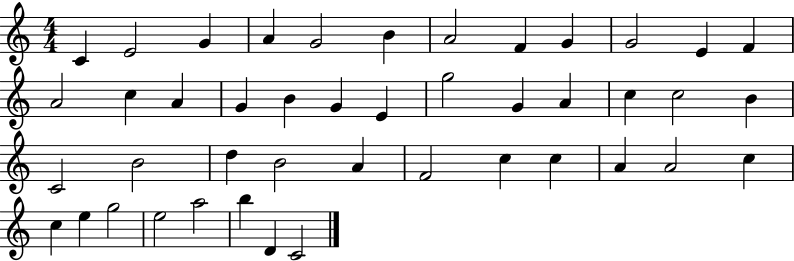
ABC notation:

X:1
T:
M:4/4
L:1/8
K:C
C2 E4 G2 | A2 G4 B2 | A4 F2 G2 | G4 E2 F2 |
A4 c2 A2 | G2 B2 G2 E2 | g4 G2 A2 | c2 c4 B2 |
C4 B4 | d2 B4 A2 | F4 c2 c2 | A2 A4 c2 |
c2 e2 g4 | e4 a4 | b2 D2 C4 |]